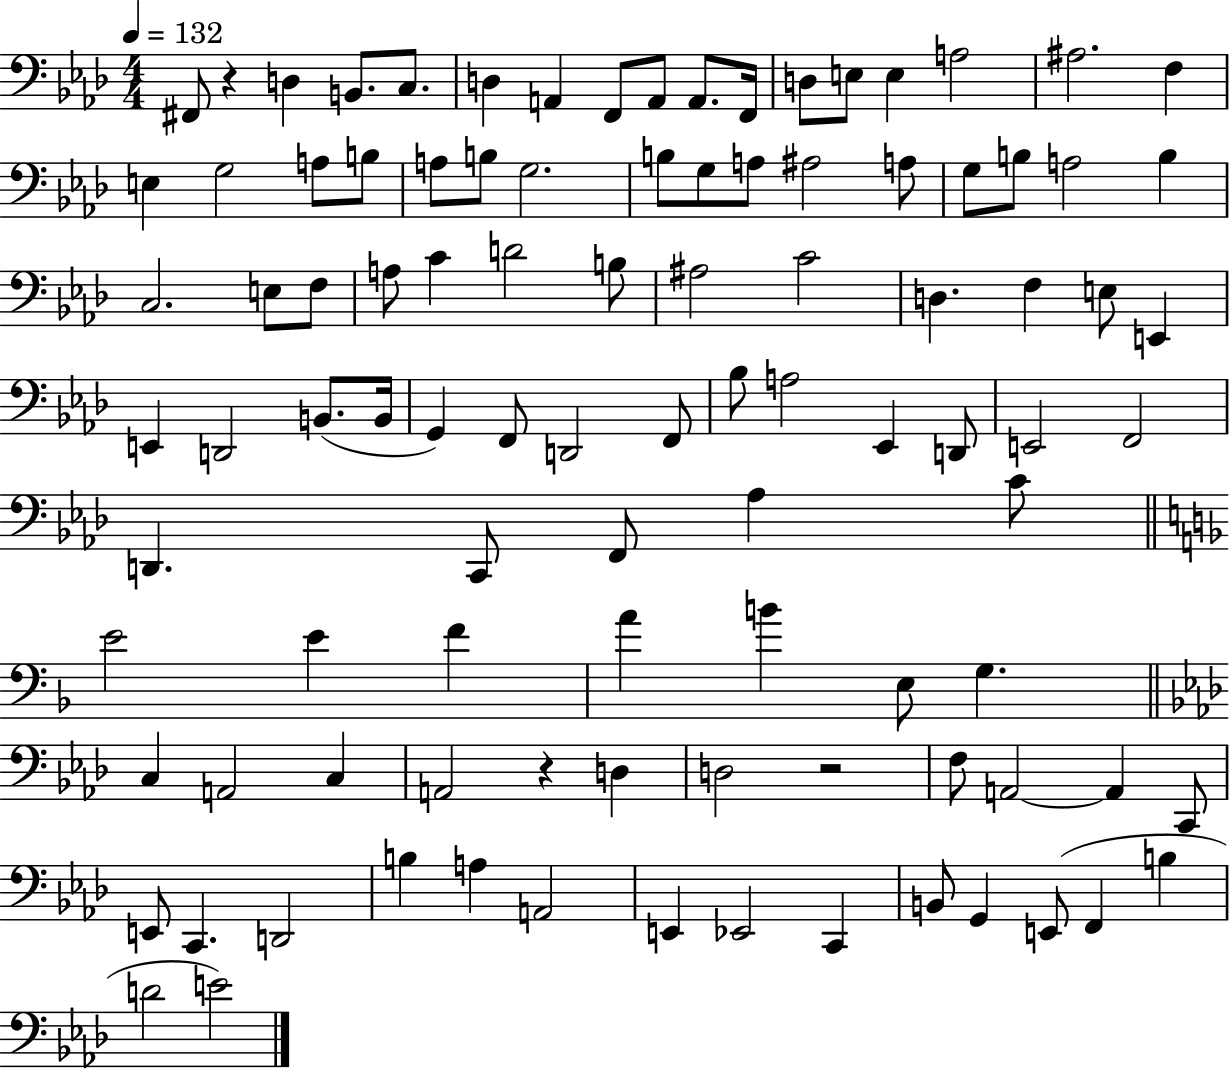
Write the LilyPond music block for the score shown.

{
  \clef bass
  \numericTimeSignature
  \time 4/4
  \key aes \major
  \tempo 4 = 132
  fis,8 r4 d4 b,8. c8. | d4 a,4 f,8 a,8 a,8. f,16 | d8 e8 e4 a2 | ais2. f4 | \break e4 g2 a8 b8 | a8 b8 g2. | b8 g8 a8 ais2 a8 | g8 b8 a2 b4 | \break c2. e8 f8 | a8 c'4 d'2 b8 | ais2 c'2 | d4. f4 e8 e,4 | \break e,4 d,2 b,8.( b,16 | g,4) f,8 d,2 f,8 | bes8 a2 ees,4 d,8 | e,2 f,2 | \break d,4. c,8 f,8 aes4 c'8 | \bar "||" \break \key f \major e'2 e'4 f'4 | a'4 b'4 e8 g4. | \bar "||" \break \key aes \major c4 a,2 c4 | a,2 r4 d4 | d2 r2 | f8 a,2~ a,4 c,8 | \break e,8 c,4. d,2 | b4 a4 a,2 | e,4 ees,2 c,4 | b,8 g,4 e,8( f,4 b4 | \break d'2 e'2) | \bar "|."
}